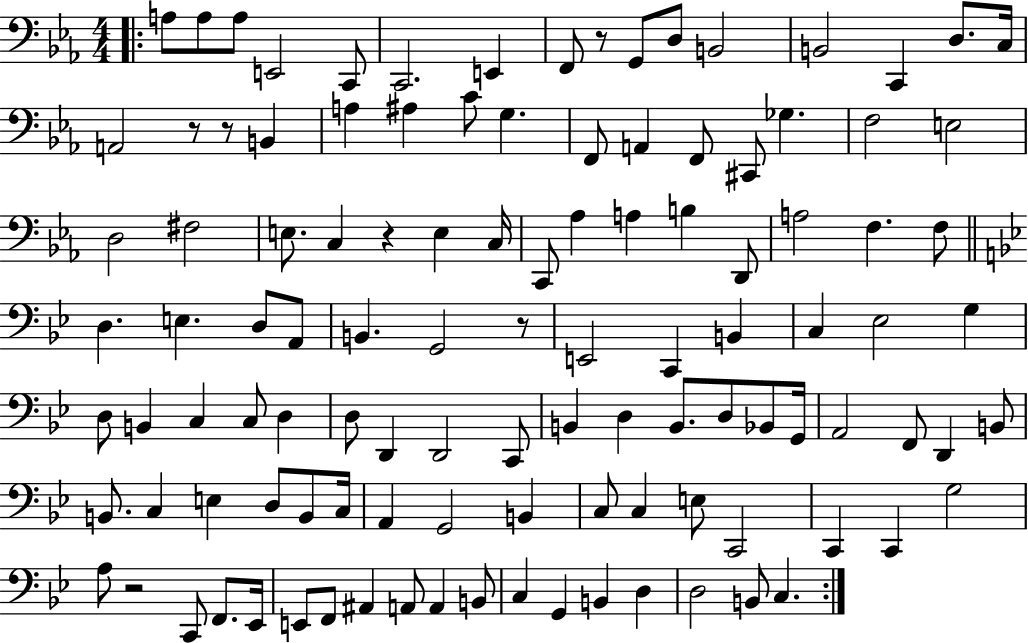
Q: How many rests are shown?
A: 6